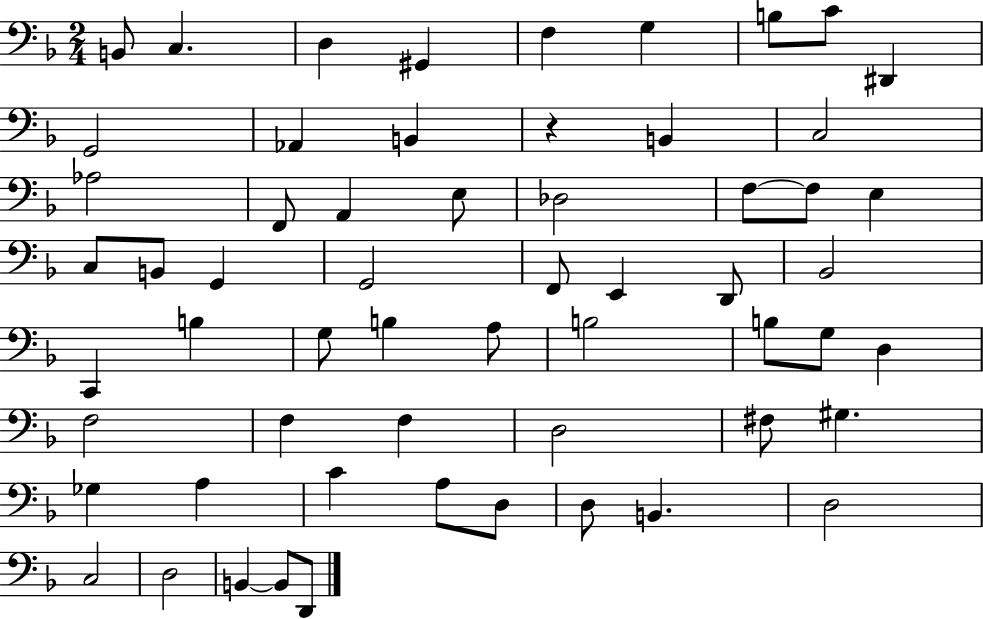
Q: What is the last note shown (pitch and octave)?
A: D2